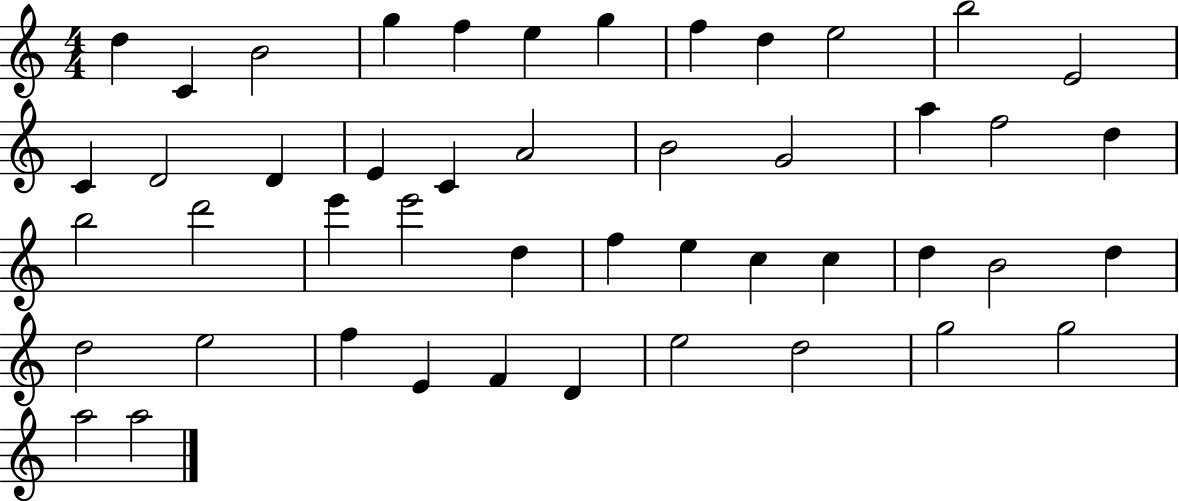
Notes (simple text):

D5/q C4/q B4/h G5/q F5/q E5/q G5/q F5/q D5/q E5/h B5/h E4/h C4/q D4/h D4/q E4/q C4/q A4/h B4/h G4/h A5/q F5/h D5/q B5/h D6/h E6/q E6/h D5/q F5/q E5/q C5/q C5/q D5/q B4/h D5/q D5/h E5/h F5/q E4/q F4/q D4/q E5/h D5/h G5/h G5/h A5/h A5/h